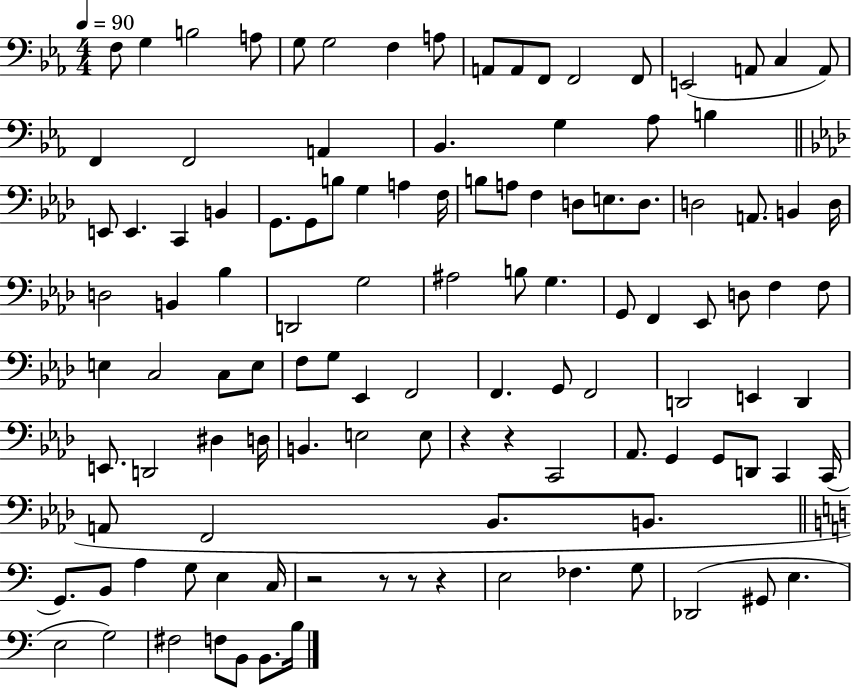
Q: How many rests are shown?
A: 6